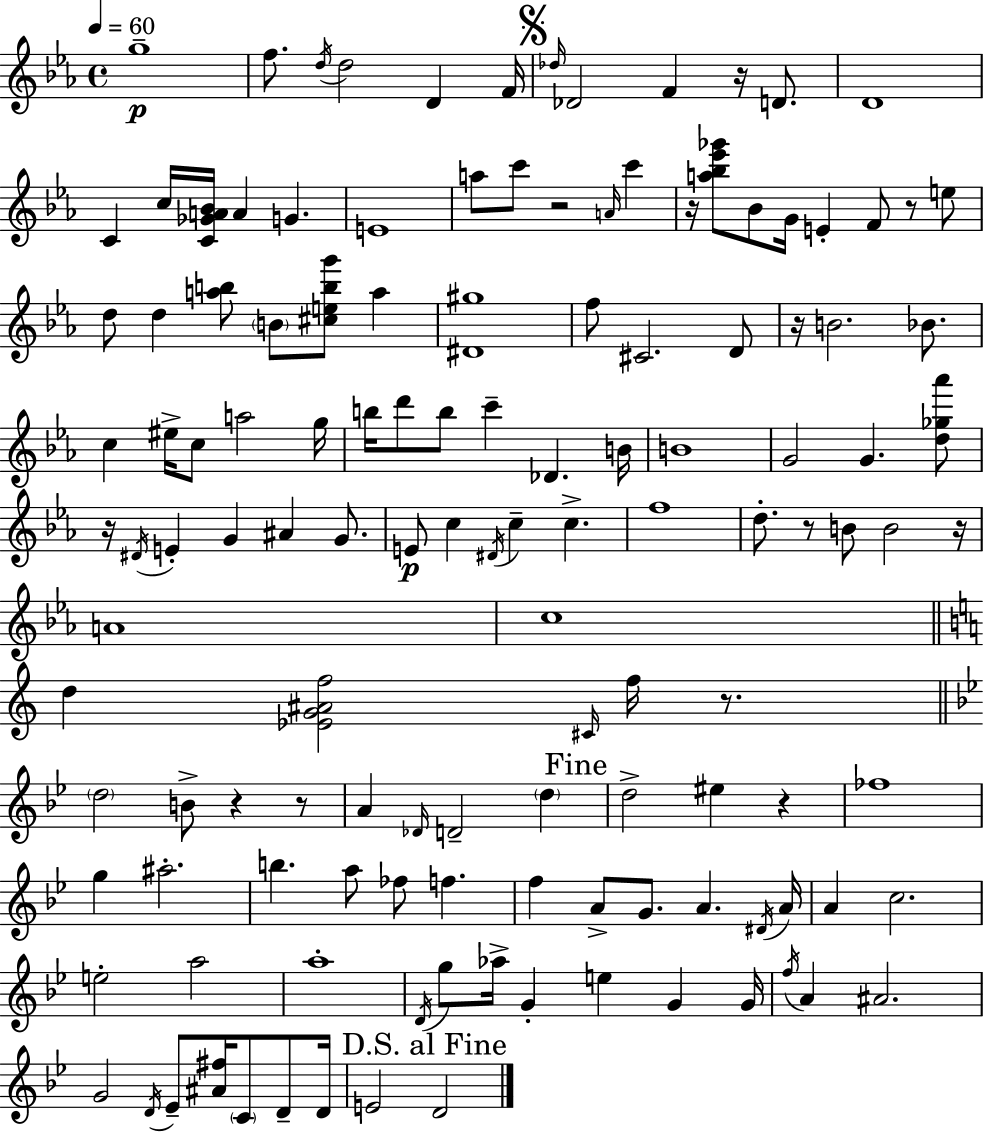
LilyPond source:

{
  \clef treble
  \time 4/4
  \defaultTimeSignature
  \key ees \major
  \tempo 4 = 60
  g''1--\p | f''8. \acciaccatura { d''16 } d''2 d'4 f'16 | \mark \markup { \musicglyph "scripts.segno" } \grace { des''16 } des'2 f'4 r16 d'8. | d'1 | \break c'4 c''16 <c' ges' a' bes'>16 a'4 g'4. | e'1 | a''8 c'''8 r2 \grace { a'16 } c'''4 | r16 <a'' bes'' ees''' ges'''>8 bes'8 g'16 e'4-. f'8 r8 e''8 | \break d''8 d''4 <a'' b''>8 \parenthesize b'8 <cis'' e'' b'' g'''>8 a''4 | <dis' gis''>1 | f''8 cis'2. d'8 | r16 b'2. bes'8. | \break c''4 eis''16-> c''8 a''2 g''16 | b''16 d'''8 b''8 c'''4-- des'4. b'16 | b'1 | g'2 g'4. <d'' ges'' aes'''>8 | \break r16 \acciaccatura { dis'16 } e'4-. g'4 ais'4 g'8. | e'8\p c''4 \acciaccatura { dis'16 } c''4-- c''4.-> | f''1 | d''8.-. r8 b'8 b'2 r16 | \break a'1 | c''1 | \bar "||" \break \key c \major d''4 <ees' g' ais' f''>2 \grace { cis'16 } f''16 r8. | \bar "||" \break \key g \minor \parenthesize d''2 b'8-> r4 r8 | a'4 \grace { des'16 } d'2-- \parenthesize d''4 | \once \override Score.RehearsalMark.break-visibility = #begin-of-line-invisible \once \override Score.RehearsalMark.self-alignment-X = #RIGHT \mark "Fine" d''2-> eis''4 r4 | fes''1 | \break g''4 ais''2.-. | b''4. a''8 fes''8 f''4. | f''4 a'8-> g'8. a'4. \acciaccatura { dis'16 } a'16 | a'4 c''2. | \break e''2-. a''2 | a''1-. | \acciaccatura { d'16 } g''8 aes''16-> g'4-. e''4 g'4 g'16 | \acciaccatura { f''16 } a'4 ais'2. | \break g'2 \acciaccatura { d'16 } ees'8-- <ais' fis''>16 \parenthesize c'8 d'8-- d'16 | e'2 d'2 | \once \override Score.RehearsalMark.break-visibility = #begin-of-line-invisible \once \override Score.RehearsalMark.self-alignment-X = #RIGHT \mark "D.S. al Fine" \bar "|."
}